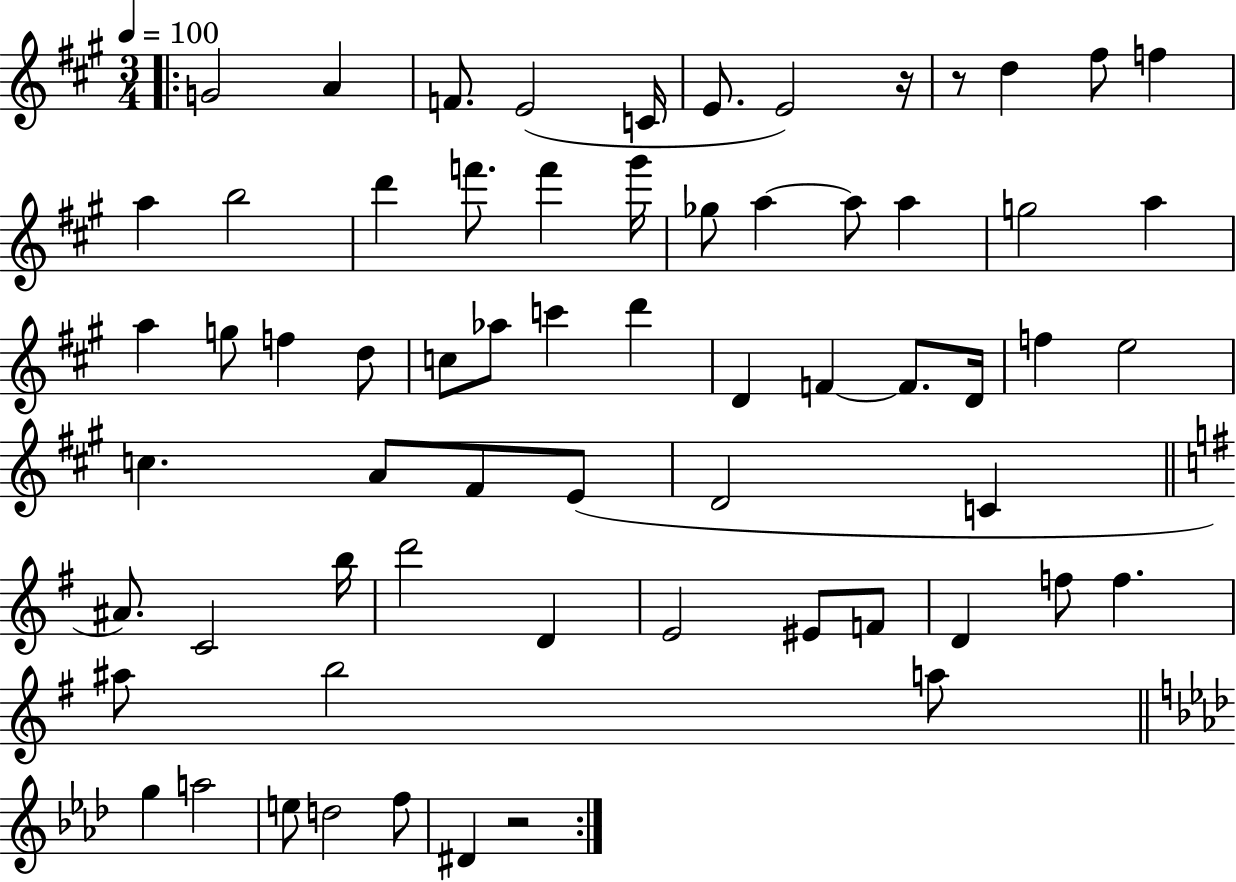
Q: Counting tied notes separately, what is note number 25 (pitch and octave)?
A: F5